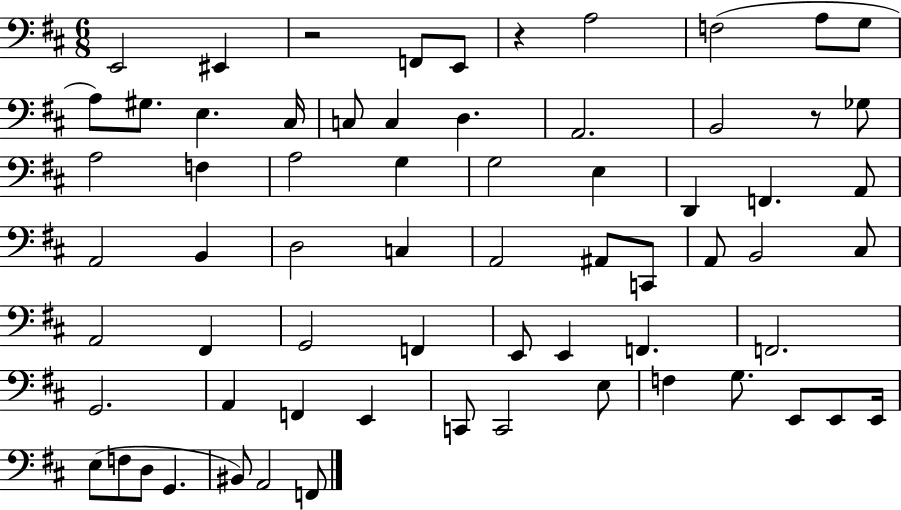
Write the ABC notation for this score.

X:1
T:
M:6/8
L:1/8
K:D clef=bass
E,,4 ^E,,2 | z4 =F,, E,, | z2 A,4 | (=F,4 A, G, |
A,) ^G,3/2 E,3 C,/2 | =C, =C,2 D,3 | A,,6 | B,,4 z _G, |
A,4 =F,2 | A,4 G,2 | G,4 E,2 | D,,2 =F,,3 A,, |
A,,4 B,,2 | D,4 =C,2 | A,,4 ^A,, =C,, | A,, B,,4 C, |
A,,4 F,,2 | G,,4 =F,,2 | E,, E,,2 =F,,3 | =F,,6 |
G,,6 | A,,2 =F,,2 E,,2 | =C,, =C,,4 E, | =F,2 G,3/2 E,, E,, E,,/2 |
(E, =F, D, G,,3 | ^B,,) A,,4 =F,, |]